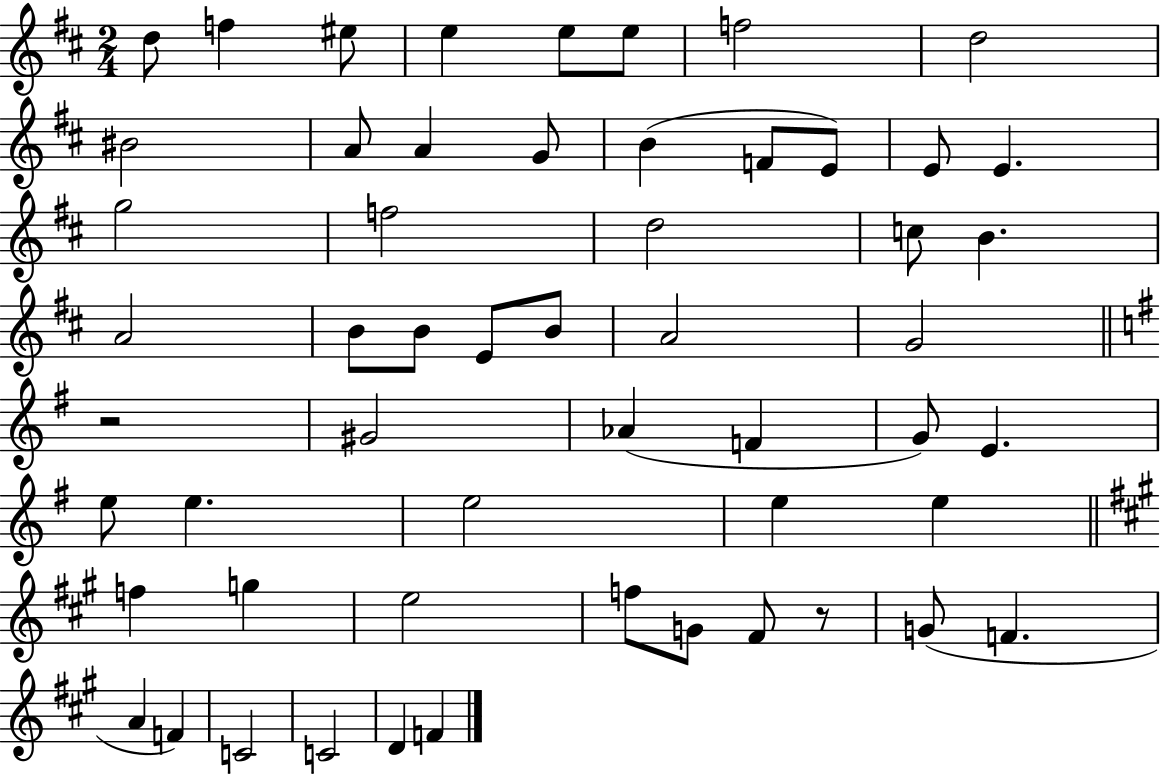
X:1
T:
M:2/4
L:1/8
K:D
d =f2 ^e | e2 e e | =f4 | d4 |
^B4 | A A2 G | (B2 =F E) | E E3 |
g4 | =f4 | d4 | =c B3 |
A4 | B B E B | A4 | G4 ||
K:G
z4 | ^G4 | (_A2 =F2 | G) E3 |
e e3 | e4 | e2 e2 ||
K:A
=f2 =g2 | e4 | =f =G ^F z | (=G =F3 |
A2 =F2) | =C4 | =C4 | D2 =F2 |]